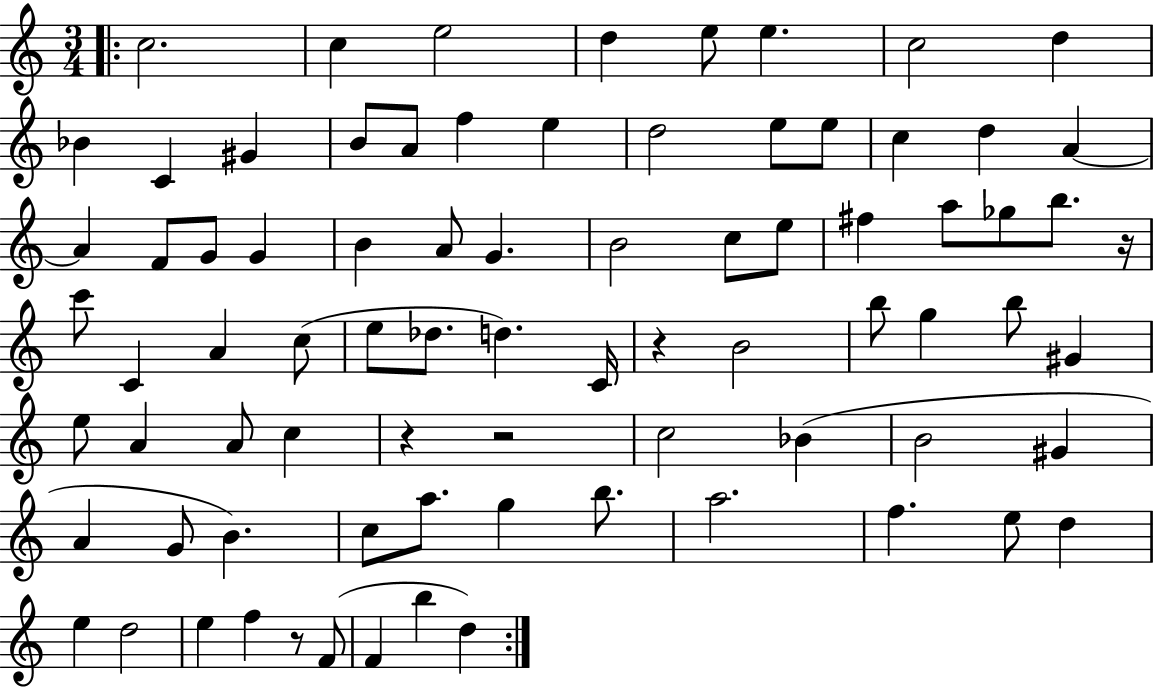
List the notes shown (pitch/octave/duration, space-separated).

C5/h. C5/q E5/h D5/q E5/e E5/q. C5/h D5/q Bb4/q C4/q G#4/q B4/e A4/e F5/q E5/q D5/h E5/e E5/e C5/q D5/q A4/q A4/q F4/e G4/e G4/q B4/q A4/e G4/q. B4/h C5/e E5/e F#5/q A5/e Gb5/e B5/e. R/s C6/e C4/q A4/q C5/e E5/e Db5/e. D5/q. C4/s R/q B4/h B5/e G5/q B5/e G#4/q E5/e A4/q A4/e C5/q R/q R/h C5/h Bb4/q B4/h G#4/q A4/q G4/e B4/q. C5/e A5/e. G5/q B5/e. A5/h. F5/q. E5/e D5/q E5/q D5/h E5/q F5/q R/e F4/e F4/q B5/q D5/q